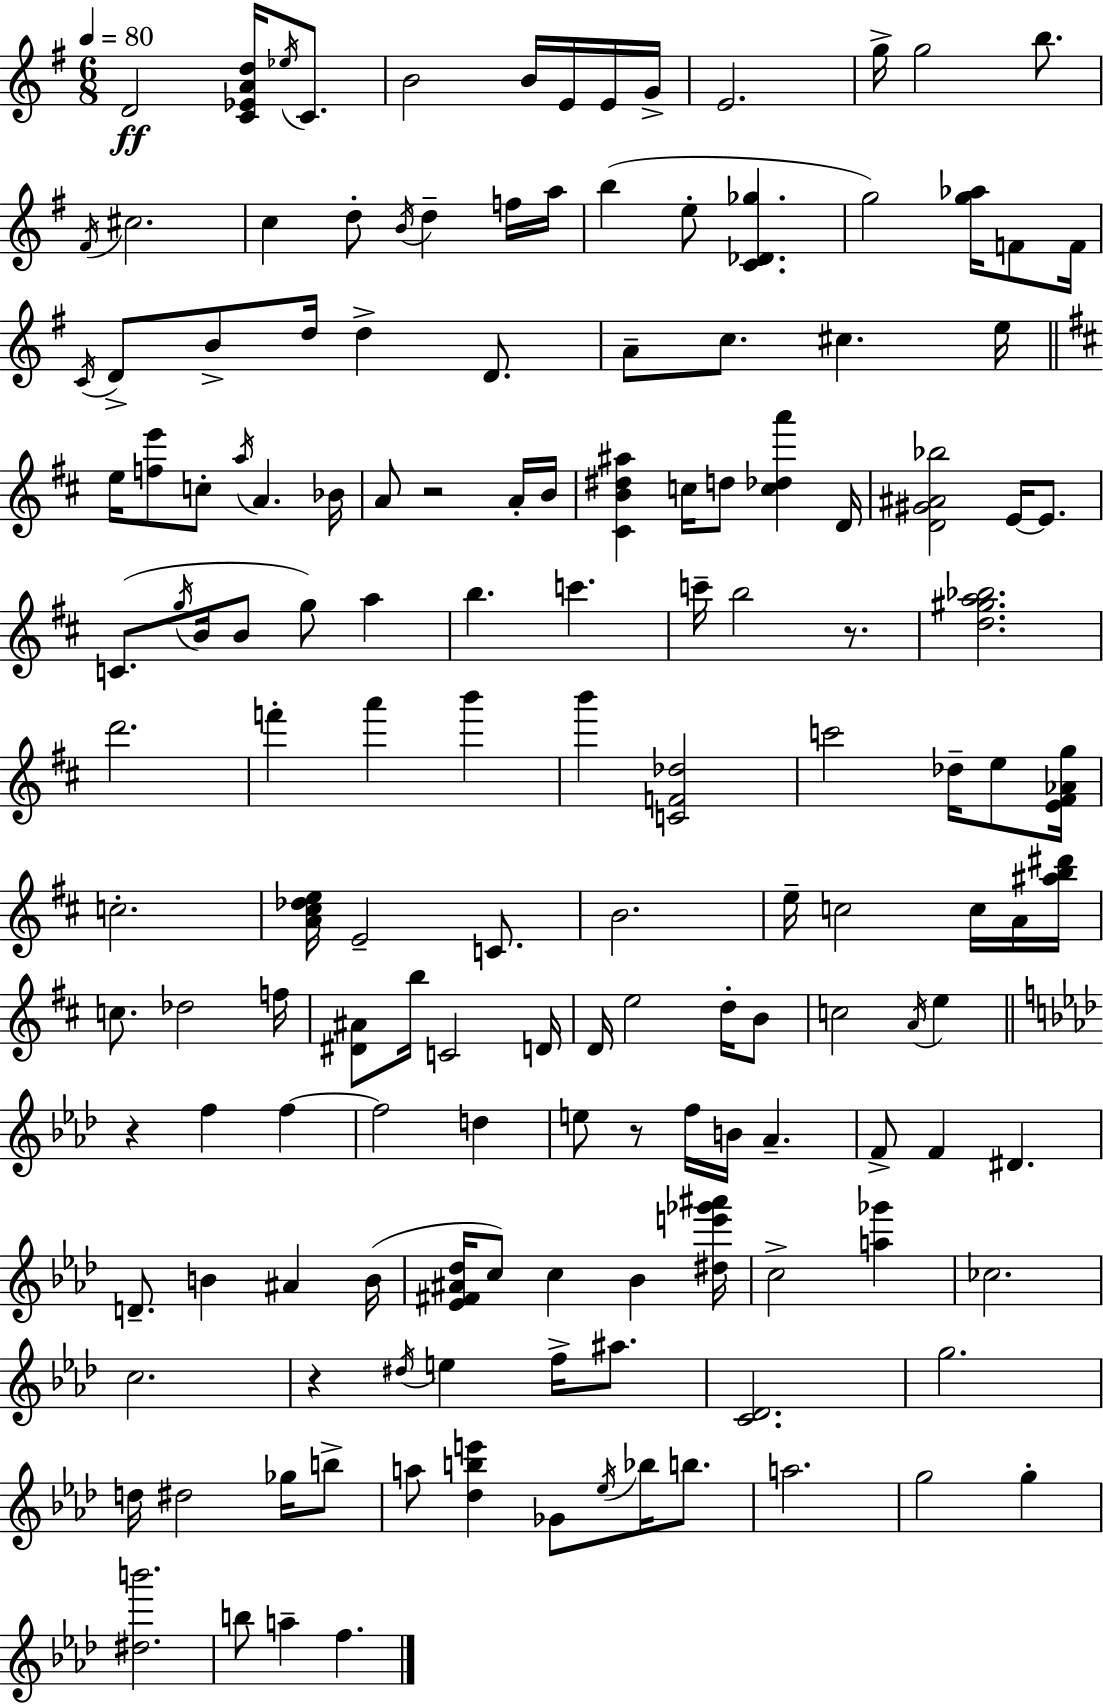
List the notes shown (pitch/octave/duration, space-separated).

D4/h [C4,Eb4,A4,D5]/s {Eb5/s} C4/e. B4/h B4/s E4/s E4/s G4/s E4/h. G5/s G5/h B5/e. {F#4/s} C#5/h. C5/q D5/e {B4/s} D5/q F5/s A5/s B5/q E5/e [C4,Db4,Gb5]/q. G5/h [G5,Ab5]/s F4/e F4/s {C4/s} D4/e B4/e D5/s D5/q D4/e. A4/e C5/e. C#5/q. E5/s E5/s [F5,E6]/e C5/e {A5/s} A4/q. Bb4/s A4/e R/h A4/s B4/s [C#4,B4,D#5,A#5]/q C5/s D5/e [C5,Db5,A6]/q D4/s [D4,G#4,A#4,Bb5]/h E4/s E4/e. C4/e. {G5/s} B4/s B4/e G5/e A5/q B5/q. C6/q. C6/s B5/h R/e. [D5,G#5,A5,Bb5]/h. D6/h. F6/q A6/q B6/q B6/q [C4,F4,Db5]/h C6/h Db5/s E5/e [E4,F#4,Ab4,G5]/s C5/h. [A4,C#5,Db5,E5]/s E4/h C4/e. B4/h. E5/s C5/h C5/s A4/s [A#5,B5,D#6]/s C5/e. Db5/h F5/s [D#4,A#4]/e B5/s C4/h D4/s D4/s E5/h D5/s B4/e C5/h {A4/s} E5/q R/q F5/q F5/q F5/h D5/q E5/e R/e F5/s B4/s Ab4/q. F4/e F4/q D#4/q. D4/e. B4/q A#4/q B4/s [Eb4,F#4,A#4,Db5]/s C5/e C5/q Bb4/q [D#5,E6,Gb6,A#6]/s C5/h [A5,Gb6]/q Cb5/h. C5/h. R/q {D#5/s} E5/q F5/s A#5/e. [C4,Db4]/h. G5/h. D5/s D#5/h Gb5/s B5/e A5/e [Db5,B5,E6]/q Gb4/e {Eb5/s} Bb5/s B5/e. A5/h. G5/h G5/q [D#5,B6]/h. B5/e A5/q F5/q.